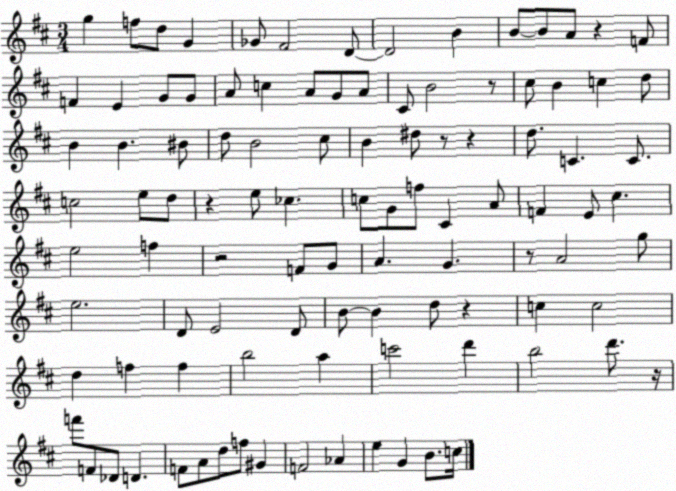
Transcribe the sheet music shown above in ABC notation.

X:1
T:
M:3/4
L:1/8
K:D
g2 =f d G2 | _G F4 D- | D4 B2 | B- B A z2 =F |
=F2 E2 G G | A =c2 A G A | C B4 z | c B2 =c2 d |
B2 B3 ^B | d B4 c | B2 ^d z z2 | d3/2 =C3 =C3/2 |
=c4 e d | z2 e _c3 | =c G =f ^C2 A | =F2 E c3 |
e4 =f2 | z4 =F G | A3 G3 | z A4 g |
e6 | D E4 D | B- B2 d z2 | =c2 =c4 |
d2 =f2 =f2 | b4 a2 | =c'4 d'2 | b4 d'3/2 z/2 |
=f' =F _D =D3 | =F A d =f ^G2 | =F4 _A2 | e2 G2 B3/2 =c/2 |]